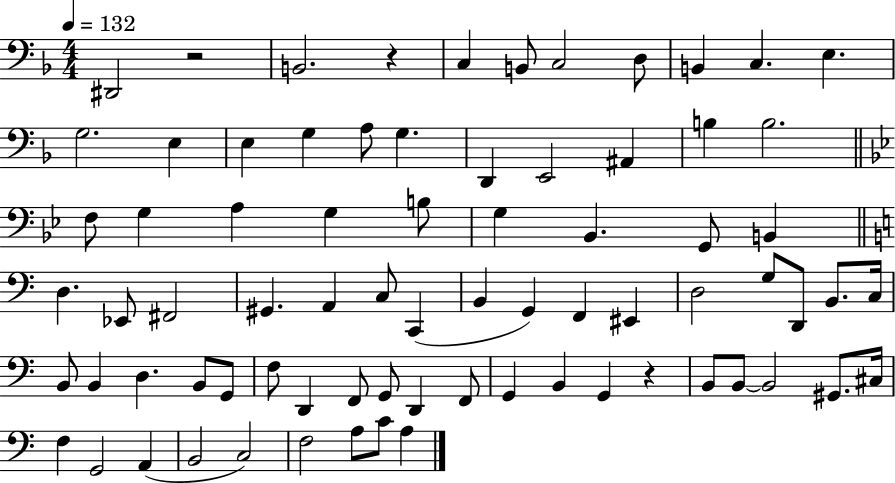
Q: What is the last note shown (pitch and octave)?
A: A3